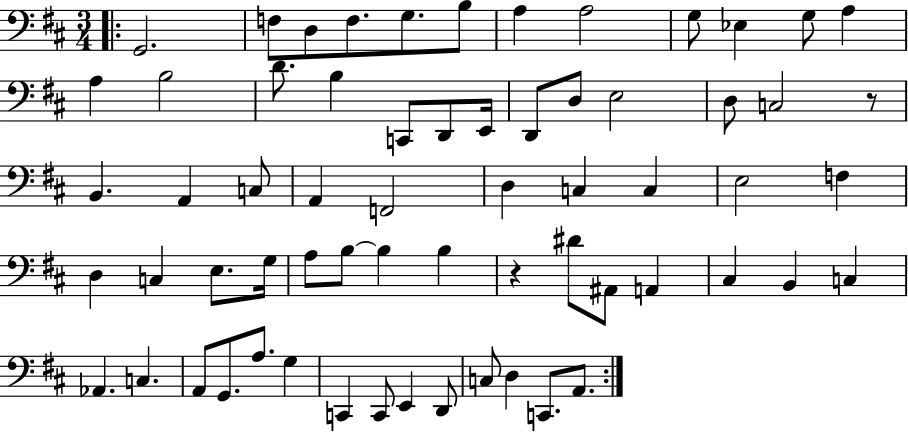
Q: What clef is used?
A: bass